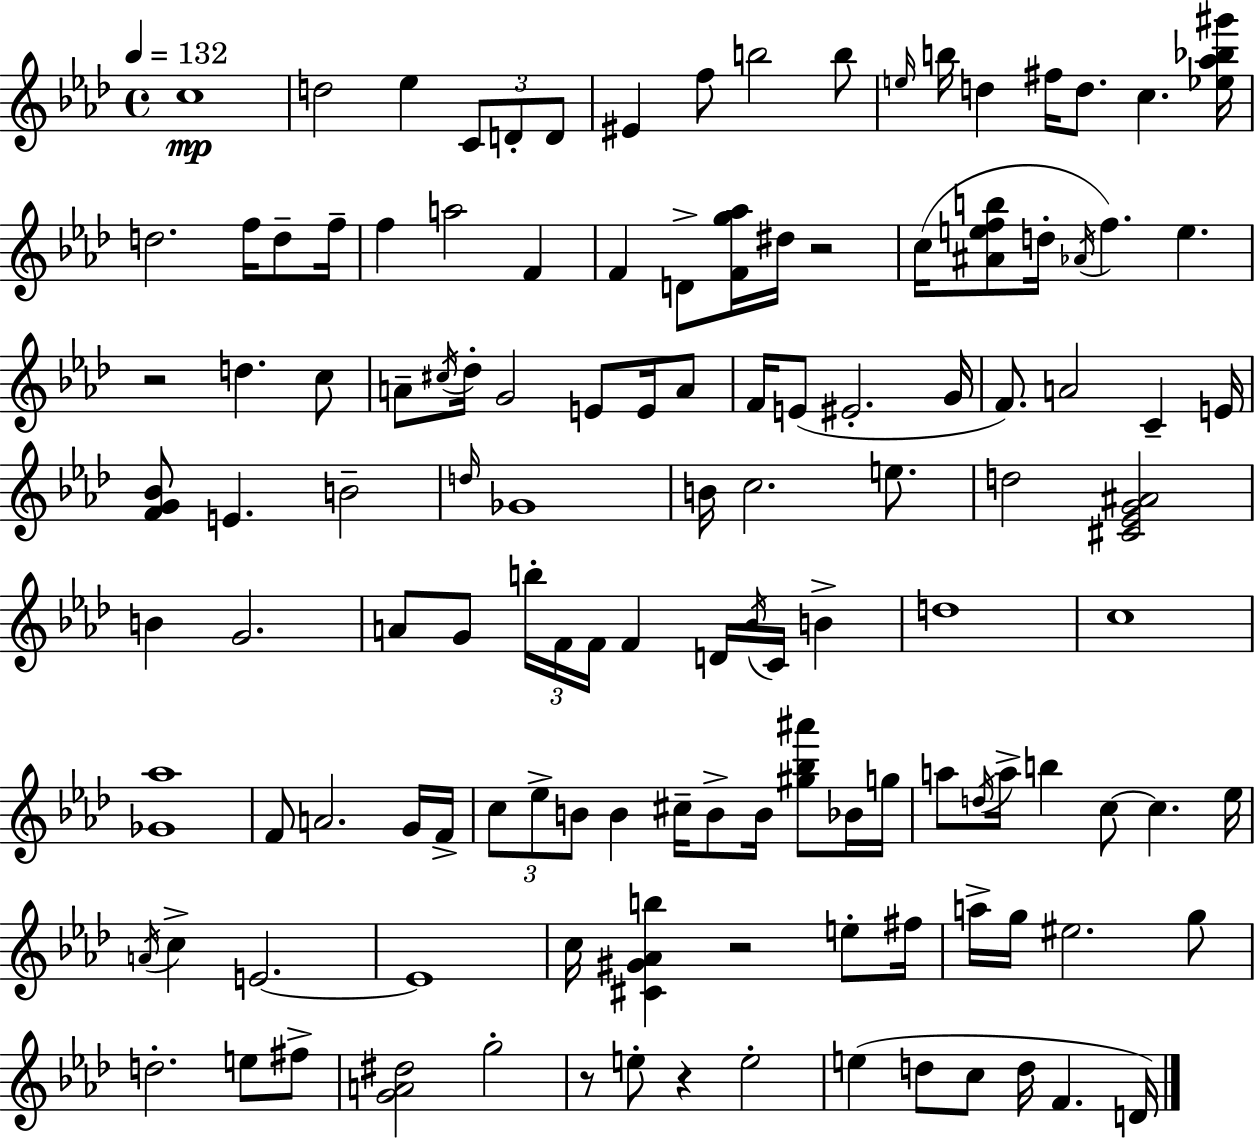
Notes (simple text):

C5/w D5/h Eb5/q 3(C4/e D4/e D4/e) E#4/q F5/e B5/h B5/e {E5/s} B5/s D5/q F#5/s D5/e. C5/q. [Eb5,Ab5,Bb5,G#6]/s D5/h. F5/s D5/e F5/s F5/q A5/h F4/q F4/q D4/e [F4,G5,Ab5]/s D#5/s R/h C5/s [A#4,E5,F5,B5]/e D5/s {Ab4/s} F5/q. E5/q. R/h D5/q. C5/e A4/e {C#5/s} Db5/s G4/h E4/e E4/s A4/e F4/s E4/e E#4/h. G4/s F4/e. A4/h C4/q E4/s [F4,G4,Bb4]/e E4/q. B4/h {D5/s} Gb4/w B4/s C5/h. E5/e. D5/h [C#4,Eb4,G4,A#4]/h B4/q G4/h. A4/e G4/e 3(B5/s F4/s F4/s) F4/q D4/s {Bb4/s} C4/s B4/q D5/w C5/w [Gb4,Ab5]/w F4/e A4/h. G4/s F4/s 3(C5/e Eb5/e B4/e) B4/q C#5/s B4/e B4/s [G#5,Bb5,A#6]/e Bb4/s G5/s A5/e {D5/s} A5/s B5/q C5/e C5/q. Eb5/s {A4/s} C5/q E4/h. E4/w C5/s [C#4,G#4,Ab4,B5]/q R/h E5/e F#5/s A5/s G5/s E#5/h. G5/e D5/h. E5/e F#5/e [G4,A4,D#5]/h G5/h R/e E5/e R/q E5/h E5/q D5/e C5/e D5/s F4/q. D4/s